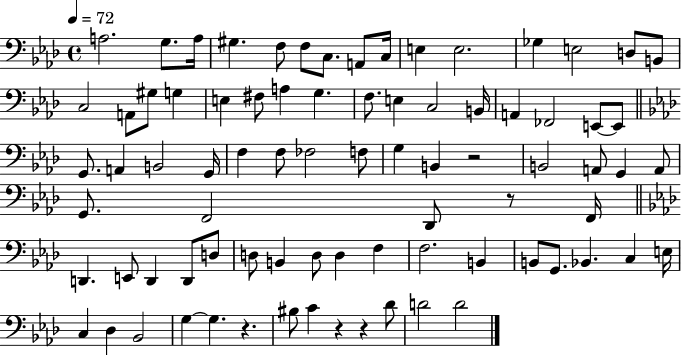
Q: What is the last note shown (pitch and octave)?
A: D4